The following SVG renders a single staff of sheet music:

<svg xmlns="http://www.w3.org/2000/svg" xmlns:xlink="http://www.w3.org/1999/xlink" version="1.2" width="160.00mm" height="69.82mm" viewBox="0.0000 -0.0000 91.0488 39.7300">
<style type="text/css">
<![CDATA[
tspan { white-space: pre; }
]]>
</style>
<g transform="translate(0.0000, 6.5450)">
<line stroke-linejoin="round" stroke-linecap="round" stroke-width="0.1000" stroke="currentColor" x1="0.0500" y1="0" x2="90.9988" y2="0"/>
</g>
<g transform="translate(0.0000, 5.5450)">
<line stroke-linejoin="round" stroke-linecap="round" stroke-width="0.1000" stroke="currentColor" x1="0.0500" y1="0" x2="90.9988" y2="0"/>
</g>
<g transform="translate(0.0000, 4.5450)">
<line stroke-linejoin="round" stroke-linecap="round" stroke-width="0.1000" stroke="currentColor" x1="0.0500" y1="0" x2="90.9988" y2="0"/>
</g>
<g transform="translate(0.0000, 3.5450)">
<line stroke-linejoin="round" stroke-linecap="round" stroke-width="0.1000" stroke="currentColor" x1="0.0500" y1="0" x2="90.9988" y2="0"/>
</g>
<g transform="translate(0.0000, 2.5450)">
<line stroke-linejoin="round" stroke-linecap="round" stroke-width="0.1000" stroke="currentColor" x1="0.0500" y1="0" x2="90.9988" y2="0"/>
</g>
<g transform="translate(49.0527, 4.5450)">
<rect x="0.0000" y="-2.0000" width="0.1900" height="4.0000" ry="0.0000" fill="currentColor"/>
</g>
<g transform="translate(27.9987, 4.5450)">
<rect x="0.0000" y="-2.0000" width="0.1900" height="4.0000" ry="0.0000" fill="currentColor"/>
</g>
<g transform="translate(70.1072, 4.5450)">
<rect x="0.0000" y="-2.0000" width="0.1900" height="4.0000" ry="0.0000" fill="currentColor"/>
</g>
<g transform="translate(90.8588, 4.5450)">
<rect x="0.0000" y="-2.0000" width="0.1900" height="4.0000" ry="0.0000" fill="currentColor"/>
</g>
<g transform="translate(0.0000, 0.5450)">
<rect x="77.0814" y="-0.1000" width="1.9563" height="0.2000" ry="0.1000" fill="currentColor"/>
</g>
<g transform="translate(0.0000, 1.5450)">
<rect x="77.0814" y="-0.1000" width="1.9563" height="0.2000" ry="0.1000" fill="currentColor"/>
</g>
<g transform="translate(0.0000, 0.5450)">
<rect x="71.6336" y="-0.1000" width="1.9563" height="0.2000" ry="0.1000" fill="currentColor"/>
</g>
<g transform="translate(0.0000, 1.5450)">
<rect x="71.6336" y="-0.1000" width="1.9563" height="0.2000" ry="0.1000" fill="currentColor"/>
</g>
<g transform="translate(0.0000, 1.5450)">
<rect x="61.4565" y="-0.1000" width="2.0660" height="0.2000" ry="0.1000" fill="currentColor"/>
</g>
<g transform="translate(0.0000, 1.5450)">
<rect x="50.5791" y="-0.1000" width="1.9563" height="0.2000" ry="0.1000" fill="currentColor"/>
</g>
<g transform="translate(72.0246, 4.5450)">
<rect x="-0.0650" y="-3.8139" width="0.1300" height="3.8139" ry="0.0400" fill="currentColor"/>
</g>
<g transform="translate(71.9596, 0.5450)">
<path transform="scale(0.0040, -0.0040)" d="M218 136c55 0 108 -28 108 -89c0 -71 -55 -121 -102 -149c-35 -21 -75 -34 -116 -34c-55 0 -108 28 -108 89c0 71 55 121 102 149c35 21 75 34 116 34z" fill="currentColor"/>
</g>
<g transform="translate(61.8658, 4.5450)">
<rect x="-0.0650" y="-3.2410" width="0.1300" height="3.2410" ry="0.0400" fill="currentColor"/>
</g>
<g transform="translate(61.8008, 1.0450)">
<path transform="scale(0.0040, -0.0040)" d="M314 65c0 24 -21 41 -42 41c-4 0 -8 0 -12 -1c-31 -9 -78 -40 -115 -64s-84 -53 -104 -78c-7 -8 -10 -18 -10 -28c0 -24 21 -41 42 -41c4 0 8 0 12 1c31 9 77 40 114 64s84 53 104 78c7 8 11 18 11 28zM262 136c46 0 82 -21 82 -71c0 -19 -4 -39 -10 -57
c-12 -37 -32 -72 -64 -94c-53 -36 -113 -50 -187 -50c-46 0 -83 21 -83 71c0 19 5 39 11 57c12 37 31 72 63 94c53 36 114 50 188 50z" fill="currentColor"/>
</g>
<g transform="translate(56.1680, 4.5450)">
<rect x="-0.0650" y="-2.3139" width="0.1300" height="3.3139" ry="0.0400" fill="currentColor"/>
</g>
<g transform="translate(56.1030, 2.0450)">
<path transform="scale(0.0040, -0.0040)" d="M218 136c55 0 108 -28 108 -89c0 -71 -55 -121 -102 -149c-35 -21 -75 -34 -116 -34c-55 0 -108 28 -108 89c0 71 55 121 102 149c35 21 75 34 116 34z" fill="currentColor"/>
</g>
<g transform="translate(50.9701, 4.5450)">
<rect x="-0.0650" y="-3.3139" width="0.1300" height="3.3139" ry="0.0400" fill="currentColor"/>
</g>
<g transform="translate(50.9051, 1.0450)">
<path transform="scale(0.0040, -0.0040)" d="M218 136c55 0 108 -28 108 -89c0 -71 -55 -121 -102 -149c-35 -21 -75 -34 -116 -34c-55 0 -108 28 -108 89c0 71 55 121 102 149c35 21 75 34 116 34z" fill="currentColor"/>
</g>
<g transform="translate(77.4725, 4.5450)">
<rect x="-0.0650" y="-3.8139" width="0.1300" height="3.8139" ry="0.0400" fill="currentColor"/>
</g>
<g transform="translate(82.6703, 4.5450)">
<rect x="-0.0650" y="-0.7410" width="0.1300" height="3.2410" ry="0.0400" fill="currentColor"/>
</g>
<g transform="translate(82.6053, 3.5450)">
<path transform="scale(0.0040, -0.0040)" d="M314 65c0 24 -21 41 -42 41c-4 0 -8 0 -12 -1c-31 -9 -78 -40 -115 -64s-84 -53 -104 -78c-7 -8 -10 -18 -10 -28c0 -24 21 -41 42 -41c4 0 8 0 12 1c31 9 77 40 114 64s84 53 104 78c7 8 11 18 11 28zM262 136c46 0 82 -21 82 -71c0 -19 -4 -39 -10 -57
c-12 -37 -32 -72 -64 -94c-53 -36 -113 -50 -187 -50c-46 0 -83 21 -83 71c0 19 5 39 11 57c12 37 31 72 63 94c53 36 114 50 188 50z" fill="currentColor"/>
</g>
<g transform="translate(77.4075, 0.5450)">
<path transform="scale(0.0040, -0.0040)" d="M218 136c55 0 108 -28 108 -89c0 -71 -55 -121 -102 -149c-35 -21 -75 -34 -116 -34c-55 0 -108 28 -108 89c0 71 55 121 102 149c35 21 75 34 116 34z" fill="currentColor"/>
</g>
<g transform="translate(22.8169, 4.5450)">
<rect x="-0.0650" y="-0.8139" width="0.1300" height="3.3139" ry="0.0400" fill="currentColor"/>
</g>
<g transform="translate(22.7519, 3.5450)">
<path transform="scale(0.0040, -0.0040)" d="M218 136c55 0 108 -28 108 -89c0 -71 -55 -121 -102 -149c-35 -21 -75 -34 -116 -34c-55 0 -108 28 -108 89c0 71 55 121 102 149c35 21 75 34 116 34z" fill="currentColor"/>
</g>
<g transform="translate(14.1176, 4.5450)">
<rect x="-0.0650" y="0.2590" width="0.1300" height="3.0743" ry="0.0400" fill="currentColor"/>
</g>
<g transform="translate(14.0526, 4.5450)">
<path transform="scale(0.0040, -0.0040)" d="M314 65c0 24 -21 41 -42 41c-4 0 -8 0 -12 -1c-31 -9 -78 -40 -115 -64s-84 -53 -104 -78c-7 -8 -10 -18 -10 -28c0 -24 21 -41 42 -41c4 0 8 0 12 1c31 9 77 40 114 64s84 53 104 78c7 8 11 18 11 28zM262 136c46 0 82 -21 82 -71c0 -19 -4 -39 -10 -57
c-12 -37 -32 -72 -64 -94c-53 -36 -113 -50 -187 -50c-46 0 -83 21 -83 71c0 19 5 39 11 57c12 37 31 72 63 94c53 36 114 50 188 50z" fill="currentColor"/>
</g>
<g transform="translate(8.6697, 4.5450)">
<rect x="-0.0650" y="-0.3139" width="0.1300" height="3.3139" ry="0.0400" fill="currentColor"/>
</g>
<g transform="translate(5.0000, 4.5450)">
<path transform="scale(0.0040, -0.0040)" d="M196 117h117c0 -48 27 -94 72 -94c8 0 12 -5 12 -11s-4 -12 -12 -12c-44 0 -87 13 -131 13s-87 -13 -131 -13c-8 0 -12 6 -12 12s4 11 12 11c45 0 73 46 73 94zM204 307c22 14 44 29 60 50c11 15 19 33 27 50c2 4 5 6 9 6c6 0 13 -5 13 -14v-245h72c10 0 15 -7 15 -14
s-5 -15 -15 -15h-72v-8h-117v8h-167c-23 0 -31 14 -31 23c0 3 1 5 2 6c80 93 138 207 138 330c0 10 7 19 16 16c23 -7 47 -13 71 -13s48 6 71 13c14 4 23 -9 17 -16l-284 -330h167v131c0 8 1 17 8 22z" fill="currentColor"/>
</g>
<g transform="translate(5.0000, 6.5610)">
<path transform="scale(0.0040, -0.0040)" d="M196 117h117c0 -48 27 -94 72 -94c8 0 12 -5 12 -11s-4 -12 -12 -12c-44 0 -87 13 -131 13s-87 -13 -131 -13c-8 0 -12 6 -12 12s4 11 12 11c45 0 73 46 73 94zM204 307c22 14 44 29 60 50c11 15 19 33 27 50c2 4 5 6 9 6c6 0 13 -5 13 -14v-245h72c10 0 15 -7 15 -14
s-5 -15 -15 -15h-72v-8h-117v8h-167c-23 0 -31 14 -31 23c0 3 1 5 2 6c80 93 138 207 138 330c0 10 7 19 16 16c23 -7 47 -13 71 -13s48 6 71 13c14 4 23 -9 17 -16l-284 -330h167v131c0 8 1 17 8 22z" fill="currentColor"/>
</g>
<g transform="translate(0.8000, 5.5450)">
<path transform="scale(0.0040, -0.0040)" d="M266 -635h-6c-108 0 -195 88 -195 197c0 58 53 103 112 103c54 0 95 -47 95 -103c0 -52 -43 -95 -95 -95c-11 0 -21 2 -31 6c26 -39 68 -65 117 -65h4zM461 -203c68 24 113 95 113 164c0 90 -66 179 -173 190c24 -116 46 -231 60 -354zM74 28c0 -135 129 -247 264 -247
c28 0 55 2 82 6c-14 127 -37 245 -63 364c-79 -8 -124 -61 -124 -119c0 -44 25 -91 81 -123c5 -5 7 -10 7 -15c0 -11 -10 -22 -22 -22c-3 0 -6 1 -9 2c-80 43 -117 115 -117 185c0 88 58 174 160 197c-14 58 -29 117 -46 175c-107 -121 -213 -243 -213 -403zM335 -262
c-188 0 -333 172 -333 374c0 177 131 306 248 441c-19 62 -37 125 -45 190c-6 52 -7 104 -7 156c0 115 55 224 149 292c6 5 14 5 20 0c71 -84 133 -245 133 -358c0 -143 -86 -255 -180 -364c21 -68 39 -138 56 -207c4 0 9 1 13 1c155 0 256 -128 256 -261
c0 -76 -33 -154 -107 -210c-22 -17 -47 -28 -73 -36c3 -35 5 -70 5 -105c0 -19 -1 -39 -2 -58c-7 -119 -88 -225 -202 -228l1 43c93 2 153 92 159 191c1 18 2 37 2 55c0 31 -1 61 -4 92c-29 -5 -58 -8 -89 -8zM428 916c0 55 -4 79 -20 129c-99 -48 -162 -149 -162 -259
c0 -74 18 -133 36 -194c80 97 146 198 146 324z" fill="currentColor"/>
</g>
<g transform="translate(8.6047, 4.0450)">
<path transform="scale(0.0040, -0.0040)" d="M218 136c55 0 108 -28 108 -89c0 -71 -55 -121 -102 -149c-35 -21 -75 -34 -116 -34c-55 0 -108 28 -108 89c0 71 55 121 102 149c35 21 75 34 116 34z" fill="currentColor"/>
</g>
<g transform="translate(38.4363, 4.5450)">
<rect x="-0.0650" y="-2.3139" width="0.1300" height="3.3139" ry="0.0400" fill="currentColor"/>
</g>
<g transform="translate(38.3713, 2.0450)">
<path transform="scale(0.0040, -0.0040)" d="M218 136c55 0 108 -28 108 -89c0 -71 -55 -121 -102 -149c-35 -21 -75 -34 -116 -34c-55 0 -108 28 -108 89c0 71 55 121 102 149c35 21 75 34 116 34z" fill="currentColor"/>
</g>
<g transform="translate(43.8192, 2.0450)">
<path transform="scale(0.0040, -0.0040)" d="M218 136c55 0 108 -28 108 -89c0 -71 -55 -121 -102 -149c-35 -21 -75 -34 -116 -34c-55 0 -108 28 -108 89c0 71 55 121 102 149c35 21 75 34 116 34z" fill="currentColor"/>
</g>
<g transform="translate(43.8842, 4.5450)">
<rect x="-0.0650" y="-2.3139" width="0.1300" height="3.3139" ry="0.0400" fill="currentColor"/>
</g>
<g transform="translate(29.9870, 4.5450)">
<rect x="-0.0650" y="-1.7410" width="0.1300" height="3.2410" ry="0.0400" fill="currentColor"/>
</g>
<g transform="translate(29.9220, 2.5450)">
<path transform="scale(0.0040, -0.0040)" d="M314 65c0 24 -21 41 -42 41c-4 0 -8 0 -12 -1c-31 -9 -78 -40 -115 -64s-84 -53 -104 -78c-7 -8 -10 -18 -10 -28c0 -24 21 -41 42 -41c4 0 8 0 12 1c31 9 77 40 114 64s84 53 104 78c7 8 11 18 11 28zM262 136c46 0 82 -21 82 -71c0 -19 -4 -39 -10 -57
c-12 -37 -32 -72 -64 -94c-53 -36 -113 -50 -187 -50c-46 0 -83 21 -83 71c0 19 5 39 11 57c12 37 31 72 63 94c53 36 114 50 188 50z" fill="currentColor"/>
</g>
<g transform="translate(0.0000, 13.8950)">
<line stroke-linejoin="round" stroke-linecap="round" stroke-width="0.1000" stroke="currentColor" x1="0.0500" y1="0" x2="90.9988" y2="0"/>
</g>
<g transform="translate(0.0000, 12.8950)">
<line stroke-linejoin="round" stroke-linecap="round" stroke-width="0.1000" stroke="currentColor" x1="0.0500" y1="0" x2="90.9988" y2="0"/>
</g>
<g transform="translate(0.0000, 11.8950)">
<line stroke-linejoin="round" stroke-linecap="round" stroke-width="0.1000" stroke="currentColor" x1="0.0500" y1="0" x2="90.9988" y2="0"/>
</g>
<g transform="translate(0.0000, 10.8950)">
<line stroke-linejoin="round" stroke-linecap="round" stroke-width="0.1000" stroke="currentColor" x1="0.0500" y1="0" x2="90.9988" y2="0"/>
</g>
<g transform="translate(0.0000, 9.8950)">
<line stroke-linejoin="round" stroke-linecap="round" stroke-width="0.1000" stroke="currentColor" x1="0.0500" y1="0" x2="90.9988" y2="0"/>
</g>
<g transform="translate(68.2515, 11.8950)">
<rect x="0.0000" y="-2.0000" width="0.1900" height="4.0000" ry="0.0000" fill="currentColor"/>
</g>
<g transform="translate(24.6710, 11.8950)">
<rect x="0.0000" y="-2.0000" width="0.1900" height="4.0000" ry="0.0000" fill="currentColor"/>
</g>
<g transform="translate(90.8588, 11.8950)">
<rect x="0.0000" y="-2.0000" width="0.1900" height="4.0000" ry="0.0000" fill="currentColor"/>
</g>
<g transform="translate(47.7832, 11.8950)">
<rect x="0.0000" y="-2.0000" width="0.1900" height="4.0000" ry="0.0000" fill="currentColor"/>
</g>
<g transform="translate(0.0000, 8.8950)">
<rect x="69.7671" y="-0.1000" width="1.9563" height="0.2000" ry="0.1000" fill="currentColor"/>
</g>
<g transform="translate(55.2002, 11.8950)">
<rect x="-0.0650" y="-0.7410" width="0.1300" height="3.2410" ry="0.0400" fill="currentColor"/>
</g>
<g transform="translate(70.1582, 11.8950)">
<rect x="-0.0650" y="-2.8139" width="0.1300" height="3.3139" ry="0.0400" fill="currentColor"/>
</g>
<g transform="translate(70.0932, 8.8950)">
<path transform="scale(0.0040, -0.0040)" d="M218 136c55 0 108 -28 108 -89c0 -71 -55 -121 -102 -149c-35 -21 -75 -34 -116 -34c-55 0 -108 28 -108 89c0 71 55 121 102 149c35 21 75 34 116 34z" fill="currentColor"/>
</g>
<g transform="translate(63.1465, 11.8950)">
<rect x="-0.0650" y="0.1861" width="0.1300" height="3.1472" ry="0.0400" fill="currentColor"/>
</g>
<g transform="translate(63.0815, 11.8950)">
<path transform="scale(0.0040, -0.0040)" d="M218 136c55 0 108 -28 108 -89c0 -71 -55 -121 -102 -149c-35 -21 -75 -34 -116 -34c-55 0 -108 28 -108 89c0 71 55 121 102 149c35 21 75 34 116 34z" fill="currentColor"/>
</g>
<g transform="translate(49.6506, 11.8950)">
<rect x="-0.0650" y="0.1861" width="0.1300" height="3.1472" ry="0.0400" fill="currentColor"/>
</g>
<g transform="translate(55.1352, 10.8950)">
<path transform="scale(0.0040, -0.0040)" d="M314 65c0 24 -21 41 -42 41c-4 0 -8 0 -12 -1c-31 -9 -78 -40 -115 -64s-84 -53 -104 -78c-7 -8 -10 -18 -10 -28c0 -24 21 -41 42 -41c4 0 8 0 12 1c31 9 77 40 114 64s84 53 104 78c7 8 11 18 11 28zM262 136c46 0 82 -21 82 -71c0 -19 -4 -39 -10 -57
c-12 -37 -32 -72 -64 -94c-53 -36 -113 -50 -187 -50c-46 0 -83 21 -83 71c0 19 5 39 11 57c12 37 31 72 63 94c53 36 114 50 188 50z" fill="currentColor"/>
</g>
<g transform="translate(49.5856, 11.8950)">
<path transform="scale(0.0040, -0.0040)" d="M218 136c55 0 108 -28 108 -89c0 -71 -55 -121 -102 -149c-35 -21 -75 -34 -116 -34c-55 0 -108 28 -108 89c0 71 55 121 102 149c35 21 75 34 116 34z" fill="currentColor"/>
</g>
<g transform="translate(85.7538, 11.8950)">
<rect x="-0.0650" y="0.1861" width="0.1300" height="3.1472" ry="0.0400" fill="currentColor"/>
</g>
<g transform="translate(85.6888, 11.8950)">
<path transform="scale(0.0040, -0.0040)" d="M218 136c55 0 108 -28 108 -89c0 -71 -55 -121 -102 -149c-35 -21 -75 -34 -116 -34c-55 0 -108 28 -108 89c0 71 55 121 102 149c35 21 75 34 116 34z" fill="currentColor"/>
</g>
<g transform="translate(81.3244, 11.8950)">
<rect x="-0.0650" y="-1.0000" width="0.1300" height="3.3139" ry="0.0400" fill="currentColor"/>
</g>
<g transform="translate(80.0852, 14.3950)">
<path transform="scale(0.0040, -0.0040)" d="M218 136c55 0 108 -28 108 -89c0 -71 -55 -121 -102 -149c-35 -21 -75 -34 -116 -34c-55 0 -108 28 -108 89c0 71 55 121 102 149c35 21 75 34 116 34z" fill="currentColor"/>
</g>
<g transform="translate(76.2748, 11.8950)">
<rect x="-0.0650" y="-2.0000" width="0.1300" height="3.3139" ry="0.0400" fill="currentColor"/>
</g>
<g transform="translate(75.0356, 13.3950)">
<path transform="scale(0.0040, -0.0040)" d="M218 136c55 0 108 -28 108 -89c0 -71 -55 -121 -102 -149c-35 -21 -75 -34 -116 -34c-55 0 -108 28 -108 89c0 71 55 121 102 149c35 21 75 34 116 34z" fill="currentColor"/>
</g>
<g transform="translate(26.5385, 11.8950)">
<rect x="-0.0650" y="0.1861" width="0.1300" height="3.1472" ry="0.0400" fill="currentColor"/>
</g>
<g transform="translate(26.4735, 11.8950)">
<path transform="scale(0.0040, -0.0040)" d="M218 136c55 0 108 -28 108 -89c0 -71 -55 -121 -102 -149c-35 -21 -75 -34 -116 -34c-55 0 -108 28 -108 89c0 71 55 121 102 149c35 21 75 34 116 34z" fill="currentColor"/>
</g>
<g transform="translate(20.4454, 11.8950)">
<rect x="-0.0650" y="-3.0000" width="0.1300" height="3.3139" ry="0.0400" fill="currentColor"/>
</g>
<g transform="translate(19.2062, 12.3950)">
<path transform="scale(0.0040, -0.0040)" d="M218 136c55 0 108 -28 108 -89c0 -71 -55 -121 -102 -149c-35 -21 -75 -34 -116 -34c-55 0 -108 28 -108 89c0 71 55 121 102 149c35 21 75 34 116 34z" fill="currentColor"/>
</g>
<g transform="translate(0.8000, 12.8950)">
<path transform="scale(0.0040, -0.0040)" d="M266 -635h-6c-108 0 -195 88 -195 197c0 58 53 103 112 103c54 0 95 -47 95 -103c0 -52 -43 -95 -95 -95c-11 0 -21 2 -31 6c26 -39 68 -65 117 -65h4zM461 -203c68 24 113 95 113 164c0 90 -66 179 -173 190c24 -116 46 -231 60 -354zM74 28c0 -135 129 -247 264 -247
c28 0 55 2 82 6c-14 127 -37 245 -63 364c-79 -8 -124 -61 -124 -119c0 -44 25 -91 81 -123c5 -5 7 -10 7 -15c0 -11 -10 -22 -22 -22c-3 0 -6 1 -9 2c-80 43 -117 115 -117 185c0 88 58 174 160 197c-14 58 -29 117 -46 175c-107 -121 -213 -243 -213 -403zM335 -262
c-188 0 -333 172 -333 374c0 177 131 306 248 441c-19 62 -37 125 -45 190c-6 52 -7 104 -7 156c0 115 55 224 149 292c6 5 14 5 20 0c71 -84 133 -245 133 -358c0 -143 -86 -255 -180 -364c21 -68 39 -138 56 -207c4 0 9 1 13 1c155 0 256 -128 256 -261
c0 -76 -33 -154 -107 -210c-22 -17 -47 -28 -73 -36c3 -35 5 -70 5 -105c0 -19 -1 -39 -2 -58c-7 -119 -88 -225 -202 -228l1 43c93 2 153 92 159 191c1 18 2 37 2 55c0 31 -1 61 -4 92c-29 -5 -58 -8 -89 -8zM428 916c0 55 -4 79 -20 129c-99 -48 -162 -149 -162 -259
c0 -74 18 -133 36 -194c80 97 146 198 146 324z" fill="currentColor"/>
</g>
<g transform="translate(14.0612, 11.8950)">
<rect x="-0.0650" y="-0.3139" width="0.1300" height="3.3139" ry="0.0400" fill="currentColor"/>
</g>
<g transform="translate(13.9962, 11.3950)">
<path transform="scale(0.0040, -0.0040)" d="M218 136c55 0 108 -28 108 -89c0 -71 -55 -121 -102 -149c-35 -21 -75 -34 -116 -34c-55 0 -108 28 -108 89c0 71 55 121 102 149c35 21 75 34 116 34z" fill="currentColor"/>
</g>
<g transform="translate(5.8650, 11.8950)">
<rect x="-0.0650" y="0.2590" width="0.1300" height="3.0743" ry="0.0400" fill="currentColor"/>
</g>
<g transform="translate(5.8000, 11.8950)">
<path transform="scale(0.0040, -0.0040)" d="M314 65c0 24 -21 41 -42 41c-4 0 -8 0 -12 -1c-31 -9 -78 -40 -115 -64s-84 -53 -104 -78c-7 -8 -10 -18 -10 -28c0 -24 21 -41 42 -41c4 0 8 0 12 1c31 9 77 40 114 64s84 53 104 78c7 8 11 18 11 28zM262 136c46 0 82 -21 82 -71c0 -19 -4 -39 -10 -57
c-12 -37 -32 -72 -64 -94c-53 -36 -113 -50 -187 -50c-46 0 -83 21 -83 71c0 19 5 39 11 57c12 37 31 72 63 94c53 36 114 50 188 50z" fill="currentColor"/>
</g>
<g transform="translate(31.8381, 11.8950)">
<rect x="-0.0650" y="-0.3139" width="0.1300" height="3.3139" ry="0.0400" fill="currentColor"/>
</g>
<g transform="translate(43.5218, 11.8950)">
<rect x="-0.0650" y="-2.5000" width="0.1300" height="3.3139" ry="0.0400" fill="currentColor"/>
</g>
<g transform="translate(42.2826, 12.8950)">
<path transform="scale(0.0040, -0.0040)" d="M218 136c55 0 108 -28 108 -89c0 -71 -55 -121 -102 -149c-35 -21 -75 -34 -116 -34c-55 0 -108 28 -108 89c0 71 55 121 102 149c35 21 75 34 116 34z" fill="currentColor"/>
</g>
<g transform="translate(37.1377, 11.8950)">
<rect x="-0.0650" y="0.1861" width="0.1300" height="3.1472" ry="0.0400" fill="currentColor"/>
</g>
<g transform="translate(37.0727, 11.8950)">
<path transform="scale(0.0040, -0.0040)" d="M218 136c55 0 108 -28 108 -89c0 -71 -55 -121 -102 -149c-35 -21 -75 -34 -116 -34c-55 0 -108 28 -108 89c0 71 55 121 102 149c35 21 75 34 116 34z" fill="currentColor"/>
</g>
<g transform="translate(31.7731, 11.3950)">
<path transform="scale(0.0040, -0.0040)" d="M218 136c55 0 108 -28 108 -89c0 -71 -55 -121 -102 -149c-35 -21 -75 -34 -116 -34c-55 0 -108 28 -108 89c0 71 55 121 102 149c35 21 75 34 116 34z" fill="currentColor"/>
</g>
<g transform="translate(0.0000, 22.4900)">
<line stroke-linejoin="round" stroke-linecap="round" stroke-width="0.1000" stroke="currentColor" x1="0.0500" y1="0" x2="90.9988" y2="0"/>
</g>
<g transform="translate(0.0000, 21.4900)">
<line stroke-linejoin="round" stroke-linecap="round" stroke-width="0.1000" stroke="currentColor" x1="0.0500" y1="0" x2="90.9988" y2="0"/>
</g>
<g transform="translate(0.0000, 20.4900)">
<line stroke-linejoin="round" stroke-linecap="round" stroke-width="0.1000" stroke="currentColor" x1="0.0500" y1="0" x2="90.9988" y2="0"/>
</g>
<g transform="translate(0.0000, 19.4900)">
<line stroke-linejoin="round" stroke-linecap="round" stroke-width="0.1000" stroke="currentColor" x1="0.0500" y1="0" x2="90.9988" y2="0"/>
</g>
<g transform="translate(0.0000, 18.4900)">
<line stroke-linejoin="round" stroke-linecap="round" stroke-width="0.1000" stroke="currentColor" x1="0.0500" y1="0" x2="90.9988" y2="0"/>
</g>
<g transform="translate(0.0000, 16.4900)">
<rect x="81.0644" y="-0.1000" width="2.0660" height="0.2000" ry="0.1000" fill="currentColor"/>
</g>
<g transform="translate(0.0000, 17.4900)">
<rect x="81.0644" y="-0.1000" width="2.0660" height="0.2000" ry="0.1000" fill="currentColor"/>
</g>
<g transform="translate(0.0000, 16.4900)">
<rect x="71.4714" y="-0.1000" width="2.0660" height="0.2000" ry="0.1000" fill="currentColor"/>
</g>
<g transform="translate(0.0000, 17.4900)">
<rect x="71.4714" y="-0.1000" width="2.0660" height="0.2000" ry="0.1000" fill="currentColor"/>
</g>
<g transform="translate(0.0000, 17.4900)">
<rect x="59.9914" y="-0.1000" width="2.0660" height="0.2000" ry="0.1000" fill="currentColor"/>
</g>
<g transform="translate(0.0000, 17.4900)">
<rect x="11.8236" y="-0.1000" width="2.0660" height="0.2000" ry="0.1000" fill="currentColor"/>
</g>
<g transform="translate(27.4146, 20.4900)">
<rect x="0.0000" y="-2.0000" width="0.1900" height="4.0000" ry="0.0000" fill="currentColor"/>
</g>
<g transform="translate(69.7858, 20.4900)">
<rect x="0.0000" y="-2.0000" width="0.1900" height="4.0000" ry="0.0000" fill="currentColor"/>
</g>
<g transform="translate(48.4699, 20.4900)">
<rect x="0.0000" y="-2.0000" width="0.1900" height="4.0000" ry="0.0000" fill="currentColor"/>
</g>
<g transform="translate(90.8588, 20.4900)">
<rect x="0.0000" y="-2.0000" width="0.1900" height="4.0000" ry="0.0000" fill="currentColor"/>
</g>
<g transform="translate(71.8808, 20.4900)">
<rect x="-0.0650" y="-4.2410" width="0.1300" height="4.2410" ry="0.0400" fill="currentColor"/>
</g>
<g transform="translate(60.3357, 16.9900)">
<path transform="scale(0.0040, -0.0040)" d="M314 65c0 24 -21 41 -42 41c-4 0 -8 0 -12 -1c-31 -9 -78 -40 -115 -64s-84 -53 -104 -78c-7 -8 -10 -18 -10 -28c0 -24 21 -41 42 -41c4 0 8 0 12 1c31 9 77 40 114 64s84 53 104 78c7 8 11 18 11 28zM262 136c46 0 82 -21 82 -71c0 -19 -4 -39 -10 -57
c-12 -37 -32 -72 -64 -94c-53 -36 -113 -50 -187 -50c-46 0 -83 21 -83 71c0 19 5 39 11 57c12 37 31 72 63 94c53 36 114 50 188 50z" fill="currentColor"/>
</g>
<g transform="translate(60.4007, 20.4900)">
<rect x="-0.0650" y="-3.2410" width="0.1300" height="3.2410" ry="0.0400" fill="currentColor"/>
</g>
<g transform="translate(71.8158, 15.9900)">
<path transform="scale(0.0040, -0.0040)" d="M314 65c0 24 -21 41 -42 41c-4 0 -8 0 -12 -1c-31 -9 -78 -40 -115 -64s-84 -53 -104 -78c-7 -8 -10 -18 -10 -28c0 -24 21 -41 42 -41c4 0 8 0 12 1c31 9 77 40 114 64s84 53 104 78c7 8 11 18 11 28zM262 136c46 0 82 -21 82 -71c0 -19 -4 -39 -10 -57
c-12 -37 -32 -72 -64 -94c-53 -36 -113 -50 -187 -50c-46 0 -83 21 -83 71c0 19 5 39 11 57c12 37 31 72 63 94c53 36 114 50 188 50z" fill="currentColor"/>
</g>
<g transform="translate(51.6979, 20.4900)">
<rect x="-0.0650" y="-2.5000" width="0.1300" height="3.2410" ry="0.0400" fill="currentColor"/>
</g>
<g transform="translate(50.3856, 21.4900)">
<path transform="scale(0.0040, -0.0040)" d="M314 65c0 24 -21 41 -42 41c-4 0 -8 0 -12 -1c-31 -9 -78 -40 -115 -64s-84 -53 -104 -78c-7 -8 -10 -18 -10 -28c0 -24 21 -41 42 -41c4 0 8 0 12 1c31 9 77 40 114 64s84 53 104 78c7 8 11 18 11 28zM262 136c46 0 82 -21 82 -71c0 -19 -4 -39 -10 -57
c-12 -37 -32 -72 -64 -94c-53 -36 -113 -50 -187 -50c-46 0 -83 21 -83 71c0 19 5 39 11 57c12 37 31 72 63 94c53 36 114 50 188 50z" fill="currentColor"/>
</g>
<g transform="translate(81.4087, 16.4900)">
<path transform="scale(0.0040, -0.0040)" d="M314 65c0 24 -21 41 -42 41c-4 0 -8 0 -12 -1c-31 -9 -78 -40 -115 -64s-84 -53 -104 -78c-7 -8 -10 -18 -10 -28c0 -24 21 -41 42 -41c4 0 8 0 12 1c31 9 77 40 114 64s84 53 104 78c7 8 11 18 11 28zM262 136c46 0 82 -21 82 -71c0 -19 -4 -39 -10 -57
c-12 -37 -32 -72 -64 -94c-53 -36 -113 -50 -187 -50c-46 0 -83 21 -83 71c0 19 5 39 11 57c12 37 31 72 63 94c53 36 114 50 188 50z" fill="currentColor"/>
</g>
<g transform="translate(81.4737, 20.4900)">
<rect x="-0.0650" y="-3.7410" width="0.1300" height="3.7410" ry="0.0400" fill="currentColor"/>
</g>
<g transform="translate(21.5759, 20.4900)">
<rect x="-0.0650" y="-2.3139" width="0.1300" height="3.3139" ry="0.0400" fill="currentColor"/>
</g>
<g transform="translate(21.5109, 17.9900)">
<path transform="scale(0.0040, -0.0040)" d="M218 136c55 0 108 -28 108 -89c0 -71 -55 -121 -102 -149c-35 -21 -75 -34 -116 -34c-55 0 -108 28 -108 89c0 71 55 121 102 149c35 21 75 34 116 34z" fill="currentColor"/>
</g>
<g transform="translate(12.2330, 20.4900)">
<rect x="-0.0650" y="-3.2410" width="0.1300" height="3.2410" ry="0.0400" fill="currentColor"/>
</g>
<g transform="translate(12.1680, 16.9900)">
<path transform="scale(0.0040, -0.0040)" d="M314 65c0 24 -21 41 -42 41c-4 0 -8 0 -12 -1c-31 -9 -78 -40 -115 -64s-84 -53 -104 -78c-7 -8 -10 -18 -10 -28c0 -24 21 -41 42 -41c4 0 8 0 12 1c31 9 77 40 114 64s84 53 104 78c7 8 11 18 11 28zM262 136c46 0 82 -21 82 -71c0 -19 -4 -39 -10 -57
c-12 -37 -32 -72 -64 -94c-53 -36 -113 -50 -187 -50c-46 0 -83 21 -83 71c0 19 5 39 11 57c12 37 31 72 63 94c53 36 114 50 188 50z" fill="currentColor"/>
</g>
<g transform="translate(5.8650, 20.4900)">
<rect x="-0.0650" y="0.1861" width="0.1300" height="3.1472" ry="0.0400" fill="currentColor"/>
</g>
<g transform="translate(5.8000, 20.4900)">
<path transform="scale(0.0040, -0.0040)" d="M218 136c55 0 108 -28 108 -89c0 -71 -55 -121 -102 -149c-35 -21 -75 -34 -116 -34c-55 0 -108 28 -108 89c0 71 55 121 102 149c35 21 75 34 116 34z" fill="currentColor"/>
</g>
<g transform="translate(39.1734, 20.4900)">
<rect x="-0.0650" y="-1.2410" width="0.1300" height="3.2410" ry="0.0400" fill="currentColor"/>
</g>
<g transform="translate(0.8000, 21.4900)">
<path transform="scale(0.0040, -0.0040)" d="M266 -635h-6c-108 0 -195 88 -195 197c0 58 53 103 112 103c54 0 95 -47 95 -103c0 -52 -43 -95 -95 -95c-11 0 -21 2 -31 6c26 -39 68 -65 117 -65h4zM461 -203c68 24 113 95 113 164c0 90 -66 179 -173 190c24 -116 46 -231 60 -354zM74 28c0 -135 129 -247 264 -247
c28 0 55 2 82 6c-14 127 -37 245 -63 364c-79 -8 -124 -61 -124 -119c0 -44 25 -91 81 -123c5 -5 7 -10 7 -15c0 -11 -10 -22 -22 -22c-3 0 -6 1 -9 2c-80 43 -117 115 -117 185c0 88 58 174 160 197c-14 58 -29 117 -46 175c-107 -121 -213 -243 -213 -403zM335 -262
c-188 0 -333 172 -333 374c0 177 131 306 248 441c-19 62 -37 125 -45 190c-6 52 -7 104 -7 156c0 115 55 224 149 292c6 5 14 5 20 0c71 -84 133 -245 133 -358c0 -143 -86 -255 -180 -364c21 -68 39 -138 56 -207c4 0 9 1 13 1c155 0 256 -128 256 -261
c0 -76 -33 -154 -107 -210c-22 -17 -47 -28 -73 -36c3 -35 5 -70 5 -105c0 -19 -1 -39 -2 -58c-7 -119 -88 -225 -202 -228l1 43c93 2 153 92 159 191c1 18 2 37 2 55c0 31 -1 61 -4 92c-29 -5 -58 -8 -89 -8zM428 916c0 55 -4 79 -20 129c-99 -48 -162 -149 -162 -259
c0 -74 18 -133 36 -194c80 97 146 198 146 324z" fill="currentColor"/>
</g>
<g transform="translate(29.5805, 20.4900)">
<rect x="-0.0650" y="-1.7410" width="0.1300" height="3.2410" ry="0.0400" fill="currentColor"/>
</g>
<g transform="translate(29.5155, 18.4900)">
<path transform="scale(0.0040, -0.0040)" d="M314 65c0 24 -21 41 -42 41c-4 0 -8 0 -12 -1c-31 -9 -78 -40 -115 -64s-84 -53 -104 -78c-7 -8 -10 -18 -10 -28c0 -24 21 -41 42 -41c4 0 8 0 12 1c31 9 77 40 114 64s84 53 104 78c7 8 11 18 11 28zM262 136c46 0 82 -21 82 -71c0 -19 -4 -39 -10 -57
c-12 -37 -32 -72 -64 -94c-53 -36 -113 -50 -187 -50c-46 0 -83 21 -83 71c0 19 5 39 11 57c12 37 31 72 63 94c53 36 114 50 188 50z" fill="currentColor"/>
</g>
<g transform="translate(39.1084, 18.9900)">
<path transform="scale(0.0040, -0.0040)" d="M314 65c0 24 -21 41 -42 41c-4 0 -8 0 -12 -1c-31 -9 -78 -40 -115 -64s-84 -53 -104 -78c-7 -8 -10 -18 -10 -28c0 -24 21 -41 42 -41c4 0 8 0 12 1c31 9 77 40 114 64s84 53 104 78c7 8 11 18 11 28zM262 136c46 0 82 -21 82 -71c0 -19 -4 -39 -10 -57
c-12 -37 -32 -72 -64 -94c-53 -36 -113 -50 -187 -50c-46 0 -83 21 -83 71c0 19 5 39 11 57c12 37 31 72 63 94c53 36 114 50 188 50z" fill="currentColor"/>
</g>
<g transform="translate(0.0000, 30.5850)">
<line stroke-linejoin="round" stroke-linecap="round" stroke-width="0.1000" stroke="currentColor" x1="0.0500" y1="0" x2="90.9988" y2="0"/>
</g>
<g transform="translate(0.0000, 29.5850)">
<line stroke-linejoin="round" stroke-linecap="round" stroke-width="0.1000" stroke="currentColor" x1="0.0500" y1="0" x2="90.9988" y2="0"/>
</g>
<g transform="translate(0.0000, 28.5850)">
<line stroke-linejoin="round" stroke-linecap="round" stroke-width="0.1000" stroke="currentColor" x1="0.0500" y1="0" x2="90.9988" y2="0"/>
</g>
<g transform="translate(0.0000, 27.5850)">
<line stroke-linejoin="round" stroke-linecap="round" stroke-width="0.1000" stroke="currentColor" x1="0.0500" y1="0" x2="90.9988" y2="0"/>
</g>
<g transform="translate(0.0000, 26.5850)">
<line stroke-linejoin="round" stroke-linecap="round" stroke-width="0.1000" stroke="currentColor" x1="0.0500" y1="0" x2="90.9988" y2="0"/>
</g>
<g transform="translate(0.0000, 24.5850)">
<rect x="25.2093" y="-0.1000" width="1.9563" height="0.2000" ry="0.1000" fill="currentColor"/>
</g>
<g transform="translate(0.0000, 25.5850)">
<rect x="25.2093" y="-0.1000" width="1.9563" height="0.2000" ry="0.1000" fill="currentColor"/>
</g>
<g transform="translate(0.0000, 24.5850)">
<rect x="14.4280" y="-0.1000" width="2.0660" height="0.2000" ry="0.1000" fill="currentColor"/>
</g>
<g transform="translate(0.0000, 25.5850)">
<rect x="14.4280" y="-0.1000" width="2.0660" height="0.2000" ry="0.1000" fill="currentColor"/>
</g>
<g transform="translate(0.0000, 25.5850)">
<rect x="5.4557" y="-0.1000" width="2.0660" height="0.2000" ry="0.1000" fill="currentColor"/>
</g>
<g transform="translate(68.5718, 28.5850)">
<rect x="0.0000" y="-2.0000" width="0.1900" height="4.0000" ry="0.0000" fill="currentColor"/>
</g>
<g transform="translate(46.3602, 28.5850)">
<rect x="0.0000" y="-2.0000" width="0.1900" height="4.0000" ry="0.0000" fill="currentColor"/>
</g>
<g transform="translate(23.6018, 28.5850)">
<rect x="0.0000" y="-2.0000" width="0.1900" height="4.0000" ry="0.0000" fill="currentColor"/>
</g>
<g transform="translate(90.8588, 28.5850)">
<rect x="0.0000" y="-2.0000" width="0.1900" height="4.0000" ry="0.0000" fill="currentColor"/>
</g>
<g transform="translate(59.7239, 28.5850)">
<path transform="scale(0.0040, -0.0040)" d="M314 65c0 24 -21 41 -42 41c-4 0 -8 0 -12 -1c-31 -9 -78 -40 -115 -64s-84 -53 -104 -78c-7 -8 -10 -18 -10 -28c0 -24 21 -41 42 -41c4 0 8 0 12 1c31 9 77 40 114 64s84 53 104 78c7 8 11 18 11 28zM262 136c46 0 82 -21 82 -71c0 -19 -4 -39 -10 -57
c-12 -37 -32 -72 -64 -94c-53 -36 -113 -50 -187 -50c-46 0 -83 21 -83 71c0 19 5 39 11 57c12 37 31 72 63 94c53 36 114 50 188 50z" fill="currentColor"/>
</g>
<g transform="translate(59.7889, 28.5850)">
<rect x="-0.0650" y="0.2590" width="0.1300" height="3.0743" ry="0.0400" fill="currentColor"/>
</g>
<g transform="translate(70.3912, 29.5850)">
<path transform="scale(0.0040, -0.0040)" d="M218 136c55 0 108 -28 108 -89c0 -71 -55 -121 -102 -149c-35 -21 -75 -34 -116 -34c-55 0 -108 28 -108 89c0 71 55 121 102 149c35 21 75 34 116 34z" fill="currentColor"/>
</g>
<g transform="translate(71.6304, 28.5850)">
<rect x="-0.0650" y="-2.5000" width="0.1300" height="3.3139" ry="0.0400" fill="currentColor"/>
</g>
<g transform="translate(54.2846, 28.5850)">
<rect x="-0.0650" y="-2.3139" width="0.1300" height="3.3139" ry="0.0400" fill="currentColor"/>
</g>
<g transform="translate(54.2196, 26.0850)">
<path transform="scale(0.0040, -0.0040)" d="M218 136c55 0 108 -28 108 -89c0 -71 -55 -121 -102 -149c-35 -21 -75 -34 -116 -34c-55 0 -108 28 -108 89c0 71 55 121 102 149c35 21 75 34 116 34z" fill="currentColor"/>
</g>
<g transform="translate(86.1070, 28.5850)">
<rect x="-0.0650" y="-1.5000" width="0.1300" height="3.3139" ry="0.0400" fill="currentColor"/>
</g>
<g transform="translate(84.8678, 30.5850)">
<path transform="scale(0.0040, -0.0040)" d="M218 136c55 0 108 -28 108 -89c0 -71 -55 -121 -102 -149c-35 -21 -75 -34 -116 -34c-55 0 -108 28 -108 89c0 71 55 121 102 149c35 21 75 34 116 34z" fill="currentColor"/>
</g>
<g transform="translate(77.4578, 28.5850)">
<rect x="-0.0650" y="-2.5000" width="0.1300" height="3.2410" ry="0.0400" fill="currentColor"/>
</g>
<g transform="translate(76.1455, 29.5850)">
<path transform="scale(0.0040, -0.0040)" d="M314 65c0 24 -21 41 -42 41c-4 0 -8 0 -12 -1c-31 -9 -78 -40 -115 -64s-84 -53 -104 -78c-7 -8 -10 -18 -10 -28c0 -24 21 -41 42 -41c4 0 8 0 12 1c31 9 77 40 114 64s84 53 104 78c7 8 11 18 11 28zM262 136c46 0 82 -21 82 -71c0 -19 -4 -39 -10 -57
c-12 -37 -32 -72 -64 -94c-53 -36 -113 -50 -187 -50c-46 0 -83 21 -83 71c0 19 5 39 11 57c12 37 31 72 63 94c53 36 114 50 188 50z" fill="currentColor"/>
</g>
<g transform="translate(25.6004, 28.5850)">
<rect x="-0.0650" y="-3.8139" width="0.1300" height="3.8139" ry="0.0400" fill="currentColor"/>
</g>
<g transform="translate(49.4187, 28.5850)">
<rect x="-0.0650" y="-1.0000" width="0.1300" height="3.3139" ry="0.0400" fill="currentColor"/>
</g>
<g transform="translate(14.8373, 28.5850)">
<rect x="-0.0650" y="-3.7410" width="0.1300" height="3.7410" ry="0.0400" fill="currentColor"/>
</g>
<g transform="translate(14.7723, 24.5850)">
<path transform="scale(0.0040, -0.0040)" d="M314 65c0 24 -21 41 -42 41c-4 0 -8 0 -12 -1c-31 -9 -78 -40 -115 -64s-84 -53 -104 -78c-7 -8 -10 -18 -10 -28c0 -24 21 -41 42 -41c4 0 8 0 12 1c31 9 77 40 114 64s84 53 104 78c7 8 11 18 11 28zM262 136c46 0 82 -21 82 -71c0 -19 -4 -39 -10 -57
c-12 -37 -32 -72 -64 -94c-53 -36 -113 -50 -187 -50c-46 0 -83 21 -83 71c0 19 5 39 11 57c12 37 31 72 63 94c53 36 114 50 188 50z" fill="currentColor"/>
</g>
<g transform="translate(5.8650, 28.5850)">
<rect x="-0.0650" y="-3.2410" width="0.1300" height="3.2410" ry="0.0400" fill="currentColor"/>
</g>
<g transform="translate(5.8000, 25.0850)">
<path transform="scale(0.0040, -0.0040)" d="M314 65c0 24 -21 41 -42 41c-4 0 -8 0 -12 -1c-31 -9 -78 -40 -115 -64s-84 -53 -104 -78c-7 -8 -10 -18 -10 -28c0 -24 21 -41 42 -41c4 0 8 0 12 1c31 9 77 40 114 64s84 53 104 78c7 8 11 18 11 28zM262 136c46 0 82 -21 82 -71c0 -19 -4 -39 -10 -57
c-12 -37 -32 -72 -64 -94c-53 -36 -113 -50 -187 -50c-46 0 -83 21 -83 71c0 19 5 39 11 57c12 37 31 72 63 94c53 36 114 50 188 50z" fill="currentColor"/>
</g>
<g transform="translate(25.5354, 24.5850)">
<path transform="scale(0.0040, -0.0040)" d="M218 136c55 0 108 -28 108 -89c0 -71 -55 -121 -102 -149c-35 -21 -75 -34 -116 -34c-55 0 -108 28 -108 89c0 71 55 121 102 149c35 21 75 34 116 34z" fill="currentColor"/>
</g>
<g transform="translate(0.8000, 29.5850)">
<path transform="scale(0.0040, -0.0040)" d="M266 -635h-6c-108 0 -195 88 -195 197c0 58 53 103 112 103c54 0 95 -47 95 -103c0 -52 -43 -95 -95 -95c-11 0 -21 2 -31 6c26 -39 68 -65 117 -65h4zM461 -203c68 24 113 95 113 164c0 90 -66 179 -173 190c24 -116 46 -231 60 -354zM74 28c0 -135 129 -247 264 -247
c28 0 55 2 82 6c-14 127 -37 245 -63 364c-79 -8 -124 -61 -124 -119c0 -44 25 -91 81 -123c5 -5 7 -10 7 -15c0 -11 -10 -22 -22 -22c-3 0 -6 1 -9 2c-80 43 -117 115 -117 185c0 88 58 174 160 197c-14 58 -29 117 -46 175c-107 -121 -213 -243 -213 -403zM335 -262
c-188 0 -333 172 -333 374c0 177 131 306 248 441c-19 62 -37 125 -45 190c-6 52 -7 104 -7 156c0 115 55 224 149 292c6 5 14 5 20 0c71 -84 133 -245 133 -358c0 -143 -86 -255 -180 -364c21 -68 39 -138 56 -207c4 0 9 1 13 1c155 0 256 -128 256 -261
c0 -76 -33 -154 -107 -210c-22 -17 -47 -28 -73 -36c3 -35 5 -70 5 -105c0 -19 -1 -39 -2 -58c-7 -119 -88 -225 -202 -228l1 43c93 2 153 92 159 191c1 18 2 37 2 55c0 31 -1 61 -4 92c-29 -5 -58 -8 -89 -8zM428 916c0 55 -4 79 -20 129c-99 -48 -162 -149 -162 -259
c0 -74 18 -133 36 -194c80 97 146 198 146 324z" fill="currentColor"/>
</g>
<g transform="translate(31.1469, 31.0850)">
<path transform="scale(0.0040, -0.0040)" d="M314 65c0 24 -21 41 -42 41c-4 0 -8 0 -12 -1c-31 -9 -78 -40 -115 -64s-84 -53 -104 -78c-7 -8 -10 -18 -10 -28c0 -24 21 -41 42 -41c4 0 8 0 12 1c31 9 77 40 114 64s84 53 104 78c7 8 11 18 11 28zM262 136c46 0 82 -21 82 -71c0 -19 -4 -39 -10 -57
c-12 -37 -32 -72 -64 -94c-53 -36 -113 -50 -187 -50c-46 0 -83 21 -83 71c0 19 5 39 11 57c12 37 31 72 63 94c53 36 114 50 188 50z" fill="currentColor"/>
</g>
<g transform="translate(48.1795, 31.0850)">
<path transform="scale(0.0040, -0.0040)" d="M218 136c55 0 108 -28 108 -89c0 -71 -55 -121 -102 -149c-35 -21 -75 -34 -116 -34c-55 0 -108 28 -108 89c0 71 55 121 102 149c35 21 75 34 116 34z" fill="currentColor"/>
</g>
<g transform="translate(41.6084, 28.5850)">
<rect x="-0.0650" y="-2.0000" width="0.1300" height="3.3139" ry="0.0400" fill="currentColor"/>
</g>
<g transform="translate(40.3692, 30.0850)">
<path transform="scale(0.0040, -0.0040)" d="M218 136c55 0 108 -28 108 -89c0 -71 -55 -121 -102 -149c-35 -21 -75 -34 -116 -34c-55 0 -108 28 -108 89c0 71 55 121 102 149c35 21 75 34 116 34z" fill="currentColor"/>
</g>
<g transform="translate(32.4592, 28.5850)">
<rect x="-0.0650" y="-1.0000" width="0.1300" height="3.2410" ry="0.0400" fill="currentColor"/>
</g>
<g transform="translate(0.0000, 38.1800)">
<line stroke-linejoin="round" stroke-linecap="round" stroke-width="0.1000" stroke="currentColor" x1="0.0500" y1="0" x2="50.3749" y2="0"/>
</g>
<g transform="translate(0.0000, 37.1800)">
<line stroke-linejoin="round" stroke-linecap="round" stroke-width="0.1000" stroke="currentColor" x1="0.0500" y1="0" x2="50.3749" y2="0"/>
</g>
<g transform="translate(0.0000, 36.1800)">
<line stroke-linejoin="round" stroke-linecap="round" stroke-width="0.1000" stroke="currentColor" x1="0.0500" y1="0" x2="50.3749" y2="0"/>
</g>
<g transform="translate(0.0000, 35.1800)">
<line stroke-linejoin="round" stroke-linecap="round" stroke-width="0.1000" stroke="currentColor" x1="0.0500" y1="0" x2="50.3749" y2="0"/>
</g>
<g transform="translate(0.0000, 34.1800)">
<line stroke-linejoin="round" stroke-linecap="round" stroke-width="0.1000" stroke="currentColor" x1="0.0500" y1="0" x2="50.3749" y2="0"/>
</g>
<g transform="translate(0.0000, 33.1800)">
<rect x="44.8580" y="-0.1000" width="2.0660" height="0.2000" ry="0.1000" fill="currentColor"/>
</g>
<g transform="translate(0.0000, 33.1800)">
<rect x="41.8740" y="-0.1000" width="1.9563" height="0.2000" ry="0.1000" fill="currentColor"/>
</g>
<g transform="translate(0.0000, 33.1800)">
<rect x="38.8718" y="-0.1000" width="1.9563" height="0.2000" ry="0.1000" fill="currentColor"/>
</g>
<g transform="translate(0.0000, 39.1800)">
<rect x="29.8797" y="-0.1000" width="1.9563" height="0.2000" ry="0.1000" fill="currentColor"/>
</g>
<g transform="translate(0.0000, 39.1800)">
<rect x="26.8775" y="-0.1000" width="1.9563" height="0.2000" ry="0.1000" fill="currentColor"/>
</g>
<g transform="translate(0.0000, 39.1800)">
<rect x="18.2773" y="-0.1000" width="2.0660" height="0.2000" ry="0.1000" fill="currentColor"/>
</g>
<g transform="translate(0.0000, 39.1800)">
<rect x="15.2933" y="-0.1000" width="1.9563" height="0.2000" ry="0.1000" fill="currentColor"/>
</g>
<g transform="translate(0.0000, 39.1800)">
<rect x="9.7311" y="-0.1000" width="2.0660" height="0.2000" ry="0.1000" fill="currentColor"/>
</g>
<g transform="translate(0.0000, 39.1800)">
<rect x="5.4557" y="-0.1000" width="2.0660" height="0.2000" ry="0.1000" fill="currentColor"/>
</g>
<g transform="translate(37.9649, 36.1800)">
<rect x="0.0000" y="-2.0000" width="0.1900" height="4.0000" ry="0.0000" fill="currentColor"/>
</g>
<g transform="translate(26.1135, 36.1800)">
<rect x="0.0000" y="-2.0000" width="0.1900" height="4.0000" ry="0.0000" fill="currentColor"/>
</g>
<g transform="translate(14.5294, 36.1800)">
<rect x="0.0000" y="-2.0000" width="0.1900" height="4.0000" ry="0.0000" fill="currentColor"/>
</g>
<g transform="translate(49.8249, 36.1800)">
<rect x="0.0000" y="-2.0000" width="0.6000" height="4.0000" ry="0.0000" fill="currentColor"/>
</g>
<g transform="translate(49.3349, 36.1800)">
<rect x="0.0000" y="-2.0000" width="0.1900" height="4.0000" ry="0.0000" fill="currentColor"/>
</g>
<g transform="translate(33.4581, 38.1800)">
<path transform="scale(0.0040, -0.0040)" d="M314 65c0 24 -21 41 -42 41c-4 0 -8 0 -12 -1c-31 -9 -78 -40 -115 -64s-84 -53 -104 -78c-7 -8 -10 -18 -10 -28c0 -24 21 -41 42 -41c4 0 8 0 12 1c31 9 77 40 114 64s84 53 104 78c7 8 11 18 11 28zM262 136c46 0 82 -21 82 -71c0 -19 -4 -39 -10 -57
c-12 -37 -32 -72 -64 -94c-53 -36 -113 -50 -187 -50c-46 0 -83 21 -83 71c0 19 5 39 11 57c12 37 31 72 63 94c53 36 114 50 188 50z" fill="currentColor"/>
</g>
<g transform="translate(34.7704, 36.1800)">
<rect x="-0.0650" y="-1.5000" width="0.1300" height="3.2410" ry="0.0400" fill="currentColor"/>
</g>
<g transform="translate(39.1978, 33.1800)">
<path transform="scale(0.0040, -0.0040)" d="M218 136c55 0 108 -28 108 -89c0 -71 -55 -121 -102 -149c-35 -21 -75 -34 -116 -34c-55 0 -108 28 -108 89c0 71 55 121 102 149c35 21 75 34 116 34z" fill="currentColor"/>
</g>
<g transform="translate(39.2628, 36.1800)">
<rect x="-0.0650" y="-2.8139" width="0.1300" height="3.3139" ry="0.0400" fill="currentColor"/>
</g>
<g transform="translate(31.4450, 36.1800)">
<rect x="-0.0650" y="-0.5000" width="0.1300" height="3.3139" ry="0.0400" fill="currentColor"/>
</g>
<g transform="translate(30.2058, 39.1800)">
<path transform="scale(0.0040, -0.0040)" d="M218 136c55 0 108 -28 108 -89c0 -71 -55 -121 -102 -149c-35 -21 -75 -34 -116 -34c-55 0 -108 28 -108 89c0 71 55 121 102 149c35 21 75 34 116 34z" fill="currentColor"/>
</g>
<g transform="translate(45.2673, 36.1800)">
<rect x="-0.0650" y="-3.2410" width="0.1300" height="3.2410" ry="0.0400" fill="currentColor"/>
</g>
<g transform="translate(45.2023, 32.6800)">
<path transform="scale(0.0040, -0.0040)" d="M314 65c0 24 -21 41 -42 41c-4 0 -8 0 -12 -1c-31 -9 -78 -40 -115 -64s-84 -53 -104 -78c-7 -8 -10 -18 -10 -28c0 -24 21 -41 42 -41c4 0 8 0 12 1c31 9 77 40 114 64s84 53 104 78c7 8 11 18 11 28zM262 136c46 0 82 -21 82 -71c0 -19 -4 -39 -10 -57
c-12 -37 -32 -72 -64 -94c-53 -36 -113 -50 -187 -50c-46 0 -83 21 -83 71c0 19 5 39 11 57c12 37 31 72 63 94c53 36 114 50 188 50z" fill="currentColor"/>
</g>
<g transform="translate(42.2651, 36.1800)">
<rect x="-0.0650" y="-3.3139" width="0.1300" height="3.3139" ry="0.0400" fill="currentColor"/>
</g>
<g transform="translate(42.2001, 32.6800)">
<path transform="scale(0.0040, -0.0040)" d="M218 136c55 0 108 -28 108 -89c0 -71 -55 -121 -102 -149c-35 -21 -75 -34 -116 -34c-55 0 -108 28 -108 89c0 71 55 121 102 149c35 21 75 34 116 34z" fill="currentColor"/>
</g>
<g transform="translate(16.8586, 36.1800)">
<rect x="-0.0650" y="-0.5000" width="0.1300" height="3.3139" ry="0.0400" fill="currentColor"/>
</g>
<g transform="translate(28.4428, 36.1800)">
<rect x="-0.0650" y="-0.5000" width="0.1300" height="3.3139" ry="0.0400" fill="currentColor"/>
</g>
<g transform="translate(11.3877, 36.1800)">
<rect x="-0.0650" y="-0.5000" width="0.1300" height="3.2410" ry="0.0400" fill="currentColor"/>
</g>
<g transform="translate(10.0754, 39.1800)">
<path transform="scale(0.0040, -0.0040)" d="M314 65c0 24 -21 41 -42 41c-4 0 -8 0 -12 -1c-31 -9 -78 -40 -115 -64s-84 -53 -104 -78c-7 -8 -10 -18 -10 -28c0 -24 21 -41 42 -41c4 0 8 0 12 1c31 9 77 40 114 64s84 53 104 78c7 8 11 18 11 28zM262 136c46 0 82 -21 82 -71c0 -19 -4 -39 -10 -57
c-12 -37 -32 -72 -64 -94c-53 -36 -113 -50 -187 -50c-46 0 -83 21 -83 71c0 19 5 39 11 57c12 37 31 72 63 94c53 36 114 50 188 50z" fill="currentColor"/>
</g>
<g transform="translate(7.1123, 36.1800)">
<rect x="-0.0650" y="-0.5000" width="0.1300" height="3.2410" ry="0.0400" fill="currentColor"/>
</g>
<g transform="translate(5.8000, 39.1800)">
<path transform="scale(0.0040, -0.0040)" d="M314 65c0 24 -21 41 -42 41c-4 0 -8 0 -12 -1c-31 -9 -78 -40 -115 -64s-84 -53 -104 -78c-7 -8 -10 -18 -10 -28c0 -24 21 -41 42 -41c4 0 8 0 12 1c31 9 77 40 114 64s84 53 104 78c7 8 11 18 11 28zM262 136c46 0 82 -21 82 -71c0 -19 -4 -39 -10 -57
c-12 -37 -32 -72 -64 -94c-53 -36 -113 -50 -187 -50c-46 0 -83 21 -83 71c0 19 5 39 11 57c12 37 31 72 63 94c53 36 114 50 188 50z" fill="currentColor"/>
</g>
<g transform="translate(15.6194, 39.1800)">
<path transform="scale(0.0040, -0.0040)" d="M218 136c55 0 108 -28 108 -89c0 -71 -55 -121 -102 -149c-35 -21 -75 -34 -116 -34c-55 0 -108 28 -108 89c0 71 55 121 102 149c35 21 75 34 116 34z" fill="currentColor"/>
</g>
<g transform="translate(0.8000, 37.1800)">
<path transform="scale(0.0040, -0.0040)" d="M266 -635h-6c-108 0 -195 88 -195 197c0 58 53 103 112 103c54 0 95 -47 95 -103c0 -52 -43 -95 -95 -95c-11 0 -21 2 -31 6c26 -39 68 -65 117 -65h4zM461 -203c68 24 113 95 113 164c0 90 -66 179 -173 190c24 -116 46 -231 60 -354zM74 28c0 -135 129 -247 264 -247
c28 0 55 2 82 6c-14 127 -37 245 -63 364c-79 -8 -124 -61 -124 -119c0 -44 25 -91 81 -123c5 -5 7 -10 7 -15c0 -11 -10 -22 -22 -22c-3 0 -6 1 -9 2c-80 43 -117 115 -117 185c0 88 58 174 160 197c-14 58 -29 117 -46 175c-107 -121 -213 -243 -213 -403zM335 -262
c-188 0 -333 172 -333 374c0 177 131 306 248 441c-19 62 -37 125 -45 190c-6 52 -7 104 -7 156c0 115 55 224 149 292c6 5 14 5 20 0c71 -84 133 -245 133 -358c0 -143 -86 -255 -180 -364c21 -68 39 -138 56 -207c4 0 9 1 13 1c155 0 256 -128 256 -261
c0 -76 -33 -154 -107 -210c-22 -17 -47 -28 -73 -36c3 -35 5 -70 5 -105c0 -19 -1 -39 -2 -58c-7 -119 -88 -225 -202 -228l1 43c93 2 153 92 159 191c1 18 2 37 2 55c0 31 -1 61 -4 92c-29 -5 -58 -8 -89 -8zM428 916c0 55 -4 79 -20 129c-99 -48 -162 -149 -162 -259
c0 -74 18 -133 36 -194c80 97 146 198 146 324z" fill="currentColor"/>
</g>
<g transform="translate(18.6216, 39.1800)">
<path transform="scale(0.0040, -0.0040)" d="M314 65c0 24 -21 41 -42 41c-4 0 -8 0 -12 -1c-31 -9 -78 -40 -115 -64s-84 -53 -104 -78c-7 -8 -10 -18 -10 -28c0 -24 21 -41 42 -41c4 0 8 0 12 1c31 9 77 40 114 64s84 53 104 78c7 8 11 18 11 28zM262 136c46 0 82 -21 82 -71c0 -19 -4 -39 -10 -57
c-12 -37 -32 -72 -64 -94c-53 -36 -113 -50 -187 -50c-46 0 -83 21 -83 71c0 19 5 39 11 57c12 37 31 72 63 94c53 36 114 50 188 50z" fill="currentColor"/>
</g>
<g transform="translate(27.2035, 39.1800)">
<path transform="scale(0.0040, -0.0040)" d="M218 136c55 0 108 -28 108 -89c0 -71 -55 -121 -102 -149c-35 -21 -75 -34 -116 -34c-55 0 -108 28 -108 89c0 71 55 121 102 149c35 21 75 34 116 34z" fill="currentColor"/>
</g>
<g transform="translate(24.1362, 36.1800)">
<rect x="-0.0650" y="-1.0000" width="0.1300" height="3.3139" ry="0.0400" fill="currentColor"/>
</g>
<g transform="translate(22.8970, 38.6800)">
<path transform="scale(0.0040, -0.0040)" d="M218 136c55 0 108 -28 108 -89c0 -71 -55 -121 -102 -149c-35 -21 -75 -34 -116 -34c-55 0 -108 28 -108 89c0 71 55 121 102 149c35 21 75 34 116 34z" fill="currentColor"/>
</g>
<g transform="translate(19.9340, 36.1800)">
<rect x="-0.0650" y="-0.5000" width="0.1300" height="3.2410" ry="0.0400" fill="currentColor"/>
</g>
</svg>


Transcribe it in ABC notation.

X:1
T:
M:4/4
L:1/8
K:C
c2 B4 d2 | f4 g2 g2 | b2 g2 b4 | c'2 c'2 d4 |
B4 c2 A2 | B2 c2 B2 G2 | B2 d4 B2 | a2 F2 D2 B2 |
B2 b4 g2 | f4 e4 | G4 b4 | d'4 c'4 |
b4 c'4 | c'2 D4 F2 | D2 g2 B4 | G2 G4 E2 |
C4 C4 | C2 C4 D2 | C2 C2 E4 | a2 b2 b4 |]